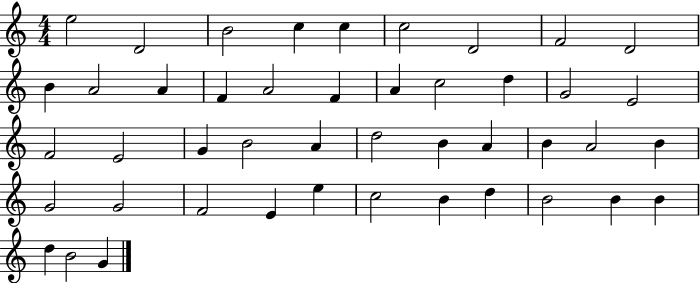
E5/h D4/h B4/h C5/q C5/q C5/h D4/h F4/h D4/h B4/q A4/h A4/q F4/q A4/h F4/q A4/q C5/h D5/q G4/h E4/h F4/h E4/h G4/q B4/h A4/q D5/h B4/q A4/q B4/q A4/h B4/q G4/h G4/h F4/h E4/q E5/q C5/h B4/q D5/q B4/h B4/q B4/q D5/q B4/h G4/q